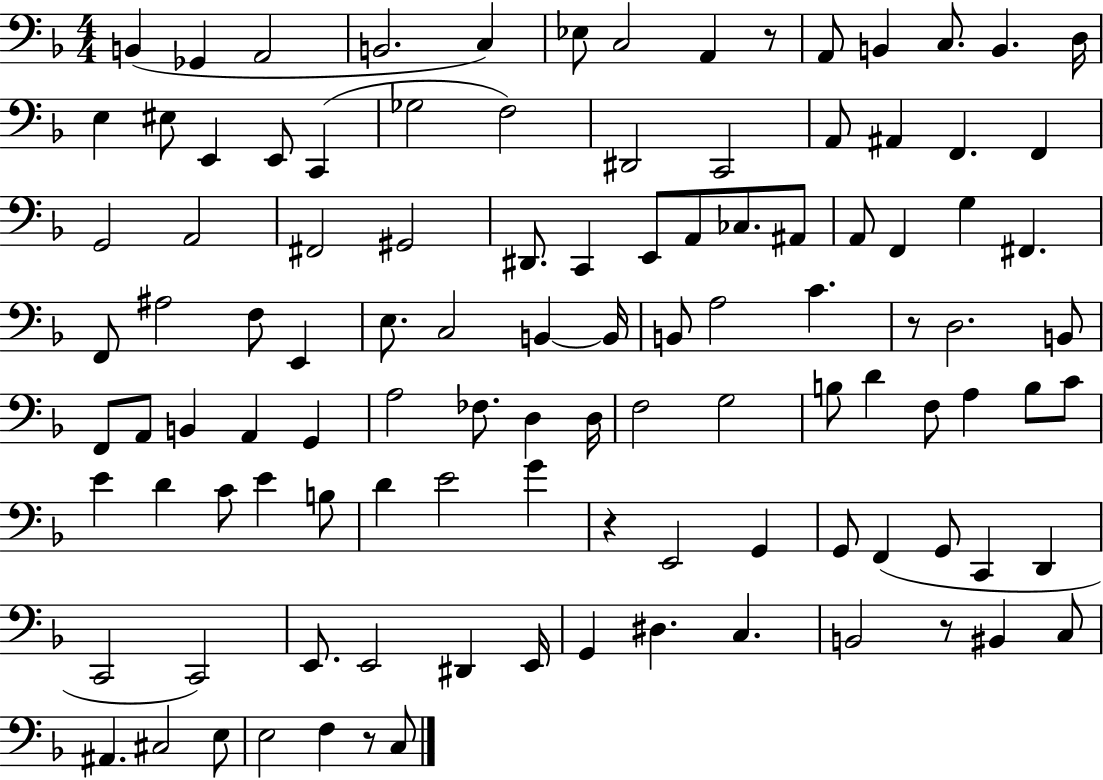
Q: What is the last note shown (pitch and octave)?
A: C3